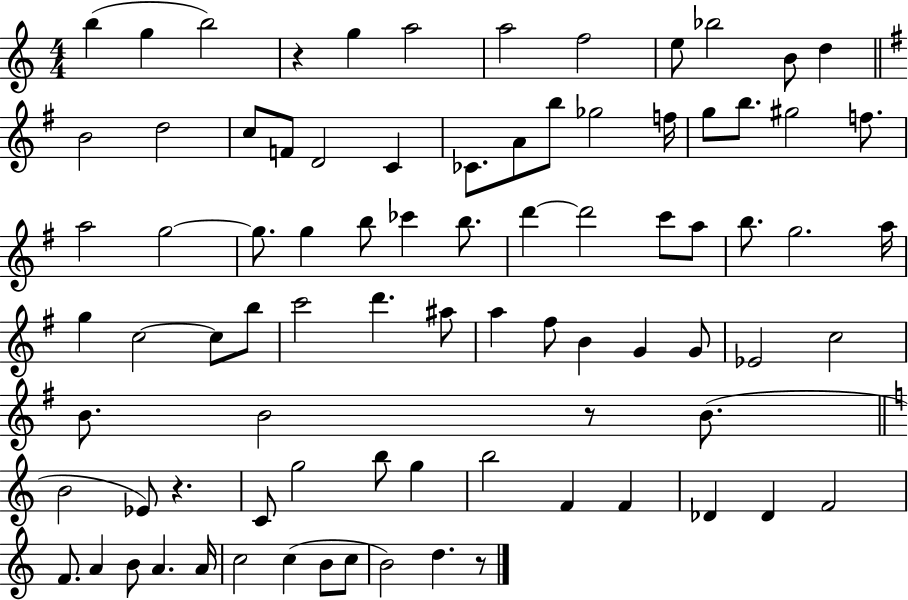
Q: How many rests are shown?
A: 4